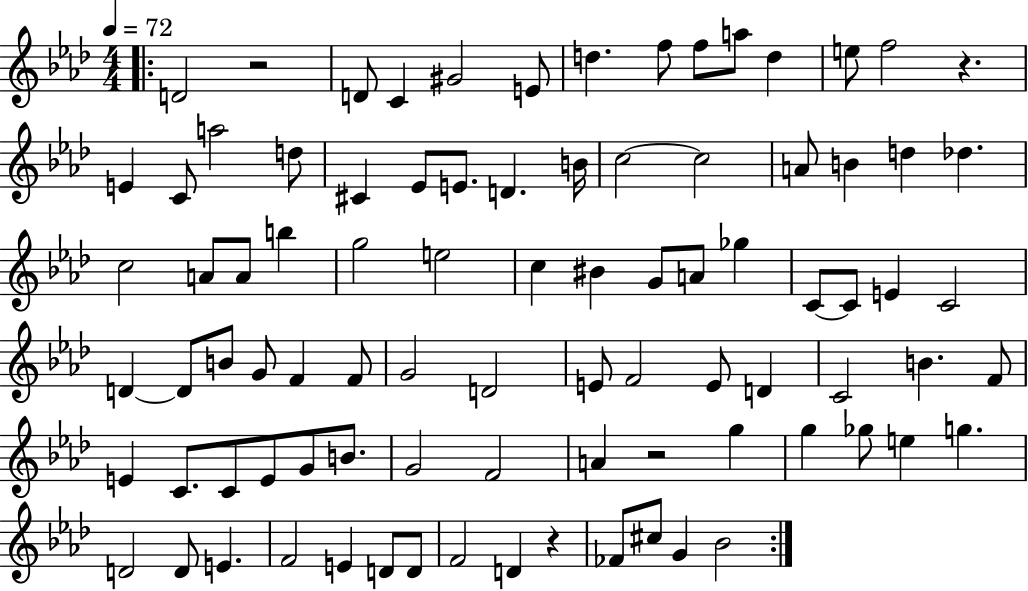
X:1
T:
M:4/4
L:1/8
Q:1/4=72
K:Ab
|: =D4 z4 | =D C2 ^G4 =E | =d3 f f =a =d2 | =e f4 z3 |
=E2 C =a4 =d | ^C2 E =E3/2 =D3 =B/2 | c4- c4 | =A =B2 =d2 _d3 |
c4 =A =A =b2 | g4 =e4 | c2 ^B2 G =A _g2 | C- C =E2 C4 |
=D2- =D =B G F2 F | G4 =D4 | =E F4 =E =D2 | C4 =B3 F |
=E2 C3/2 C =E G =B3/2 | G4 F4 | =A2 z4 g2 | g2 _g =e2 =g3 |
=D4 =D =E3 | F4 =E2 =D =D | F4 =D2 z2 | _F ^c G2 B4 :|